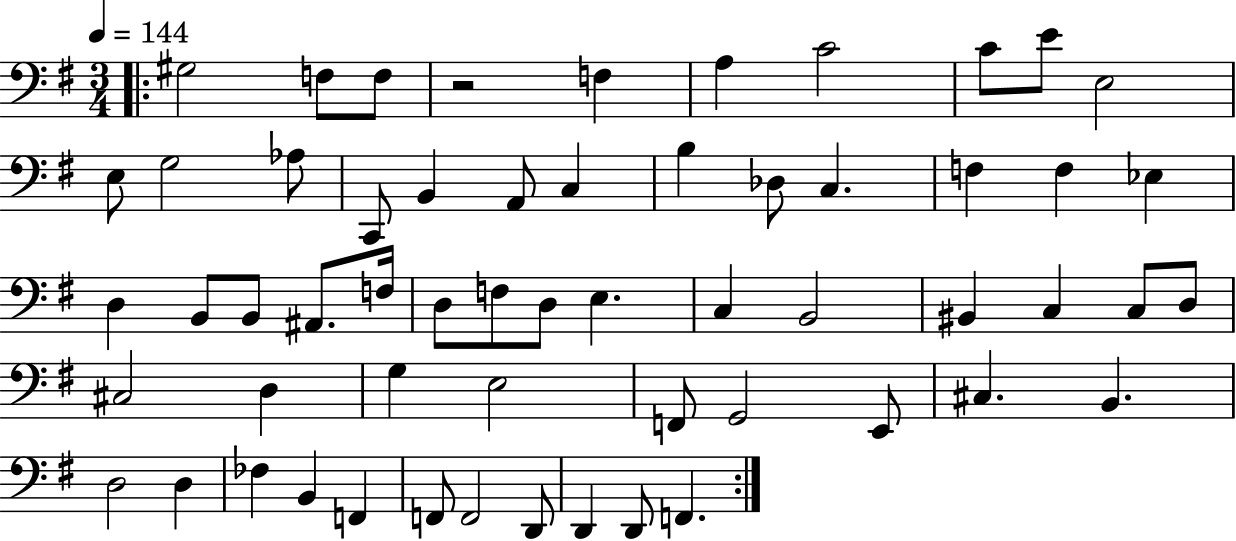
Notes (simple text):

G#3/h F3/e F3/e R/h F3/q A3/q C4/h C4/e E4/e E3/h E3/e G3/h Ab3/e C2/e B2/q A2/e C3/q B3/q Db3/e C3/q. F3/q F3/q Eb3/q D3/q B2/e B2/e A#2/e. F3/s D3/e F3/e D3/e E3/q. C3/q B2/h B#2/q C3/q C3/e D3/e C#3/h D3/q G3/q E3/h F2/e G2/h E2/e C#3/q. B2/q. D3/h D3/q Fb3/q B2/q F2/q F2/e F2/h D2/e D2/q D2/e F2/q.